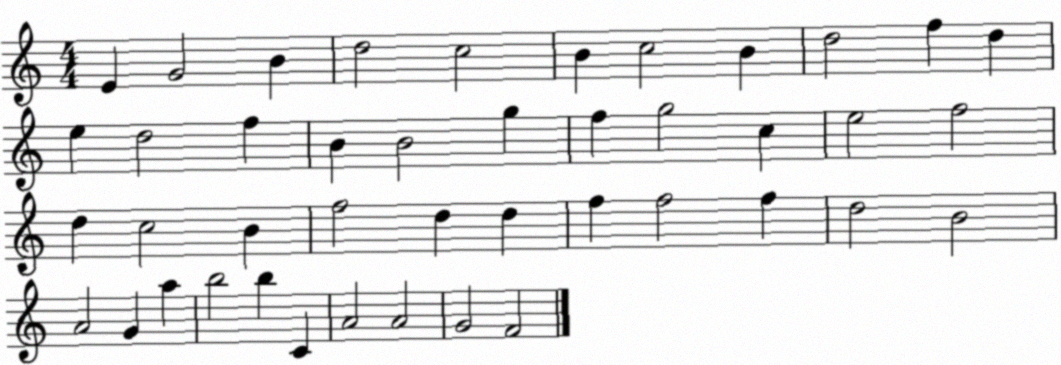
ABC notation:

X:1
T:
M:4/4
L:1/8
K:C
E2 G4 B2 | d4 c4 | B2 c4 B2 | d4 f2 d2 |
e2 d4 f2 | B2 B4 g2 | f2 g4 c2 | e4 f4 |
d2 c4 B2 | f4 d2 d2 | f2 f4 f2 | d4 B4 |
A4 G2 a2 | b4 b2 C2 | A4 A4 | G4 F4 |]